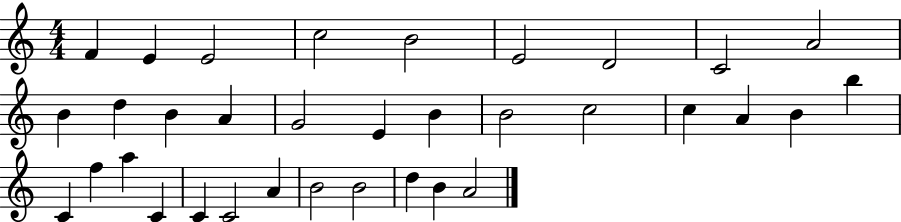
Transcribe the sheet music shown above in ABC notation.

X:1
T:
M:4/4
L:1/8
K:C
F2 E2 E4 | c4 B4 | E4 D4 | C4 A4 |
B2 d2 B2 A2 | G4 E2 B2 | B4 c4 | c2 A2 B2 b2 |
C2 f2 a2 C2 | C2 C4 A2 | B4 B4 | d2 B2 A4 |]